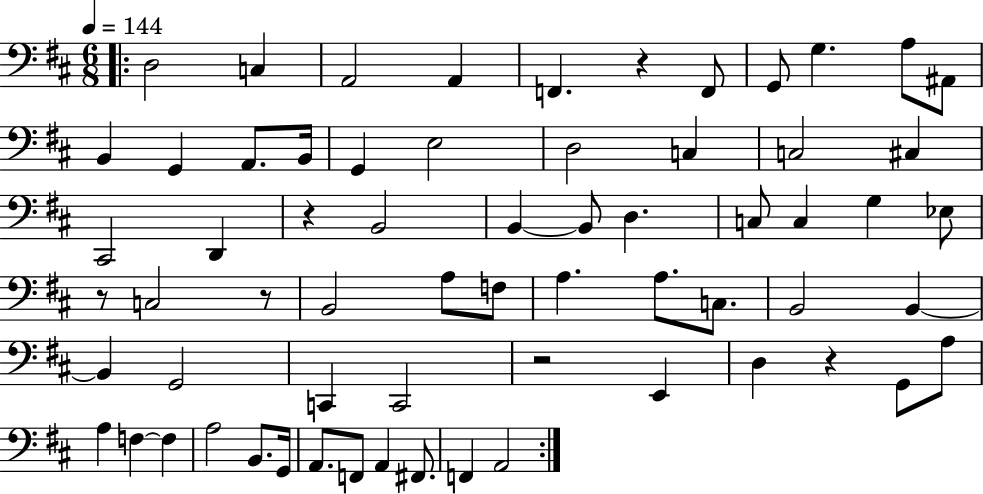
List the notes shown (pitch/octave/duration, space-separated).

D3/h C3/q A2/h A2/q F2/q. R/q F2/e G2/e G3/q. A3/e A#2/e B2/q G2/q A2/e. B2/s G2/q E3/h D3/h C3/q C3/h C#3/q C#2/h D2/q R/q B2/h B2/q B2/e D3/q. C3/e C3/q G3/q Eb3/e R/e C3/h R/e B2/h A3/e F3/e A3/q. A3/e. C3/e. B2/h B2/q B2/q G2/h C2/q C2/h R/h E2/q D3/q R/q G2/e A3/e A3/q F3/q F3/q A3/h B2/e. G2/s A2/e. F2/e A2/q F#2/e. F2/q A2/h